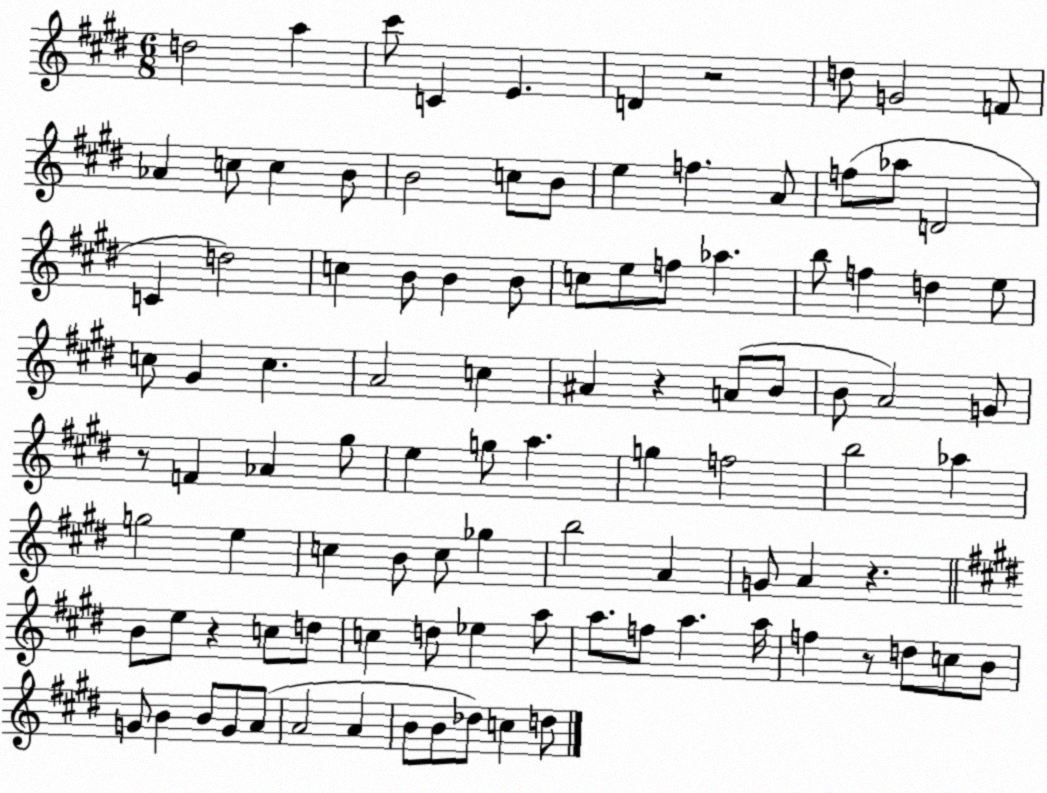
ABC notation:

X:1
T:
M:6/8
L:1/8
K:E
=d4 a2 | c' =C2 E3 | =D2 z4 | =d =G4 =F |
_A2 =c =c2 B | B4 =c B | e2 =f3 A | (=f _a =D4 |
=C2 =d4) | =c2 B B2 B | =c e =f _a3 | b =f2 =d2 e |
=c G2 =c3 | A4 =c2 | ^A2 z2 (=A B | B A4) =G |
z =F2 _A2 g | e2 =g a3 | =g2 =f4 | b4 _a2 |
=g4 e2 | =c2 B =c _g2 | b4 A2 | =G A2 z3 ||
K:E
B e z2 =c =d | =c2 =d _e2 a | a3/2 =f a3 a/2 | =f2 z =d =c B |
=G B2 B =G (A | A4 A2 | B B _d) =c2 =d |]